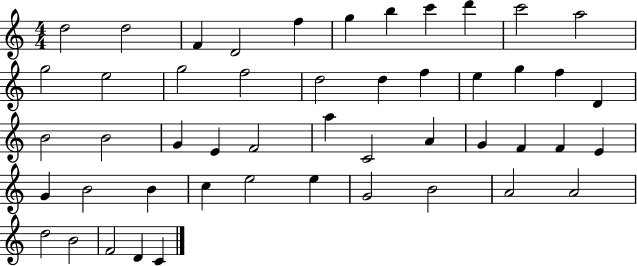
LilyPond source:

{
  \clef treble
  \numericTimeSignature
  \time 4/4
  \key c \major
  d''2 d''2 | f'4 d'2 f''4 | g''4 b''4 c'''4 d'''4 | c'''2 a''2 | \break g''2 e''2 | g''2 f''2 | d''2 d''4 f''4 | e''4 g''4 f''4 d'4 | \break b'2 b'2 | g'4 e'4 f'2 | a''4 c'2 a'4 | g'4 f'4 f'4 e'4 | \break g'4 b'2 b'4 | c''4 e''2 e''4 | g'2 b'2 | a'2 a'2 | \break d''2 b'2 | f'2 d'4 c'4 | \bar "|."
}